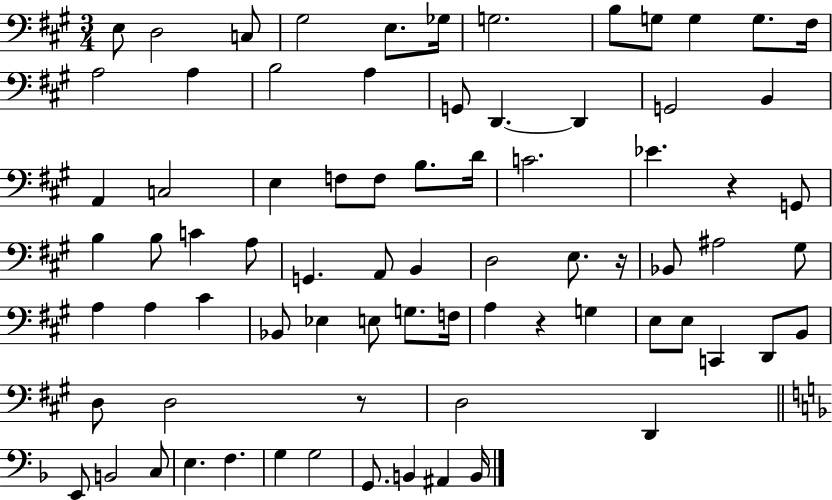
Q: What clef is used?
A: bass